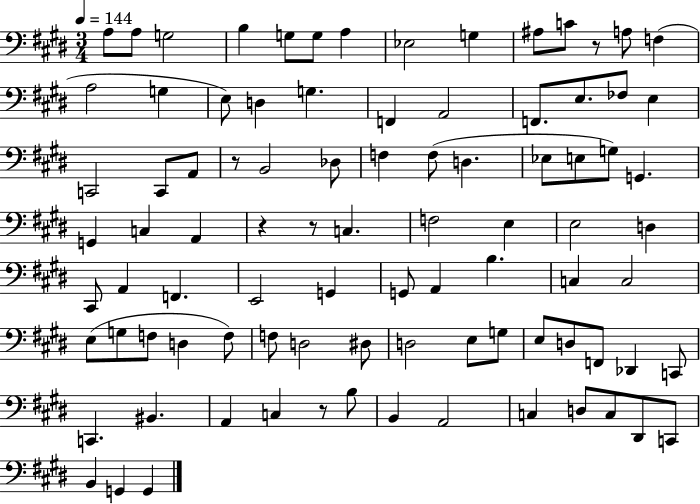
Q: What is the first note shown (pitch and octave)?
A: A3